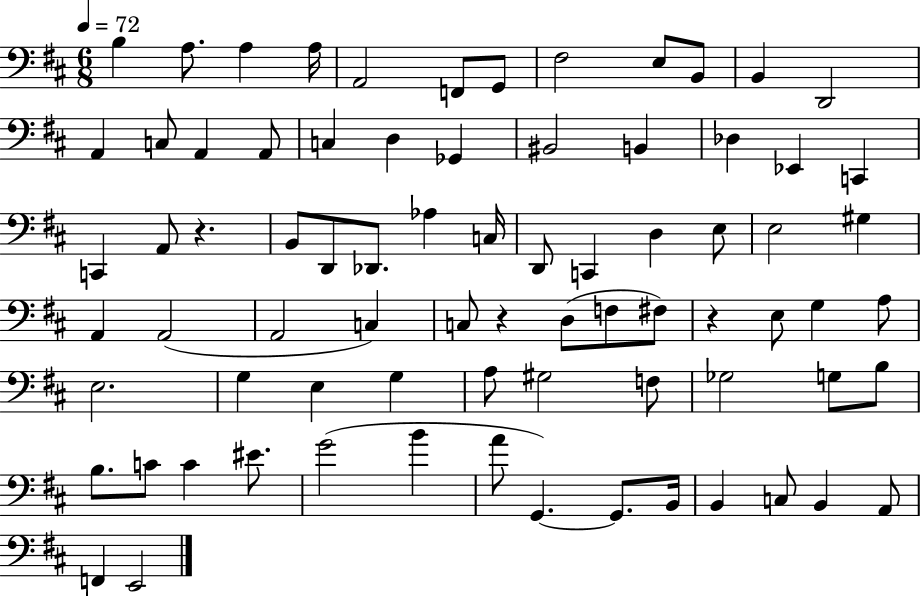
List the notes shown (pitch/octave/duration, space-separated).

B3/q A3/e. A3/q A3/s A2/h F2/e G2/e F#3/h E3/e B2/e B2/q D2/h A2/q C3/e A2/q A2/e C3/q D3/q Gb2/q B#2/h B2/q Db3/q Eb2/q C2/q C2/q A2/e R/q. B2/e D2/e Db2/e. Ab3/q C3/s D2/e C2/q D3/q E3/e E3/h G#3/q A2/q A2/h A2/h C3/q C3/e R/q D3/e F3/e F#3/e R/q E3/e G3/q A3/e E3/h. G3/q E3/q G3/q A3/e G#3/h F3/e Gb3/h G3/e B3/e B3/e. C4/e C4/q E#4/e. G4/h B4/q A4/e G2/q. G2/e. B2/s B2/q C3/e B2/q A2/e F2/q E2/h